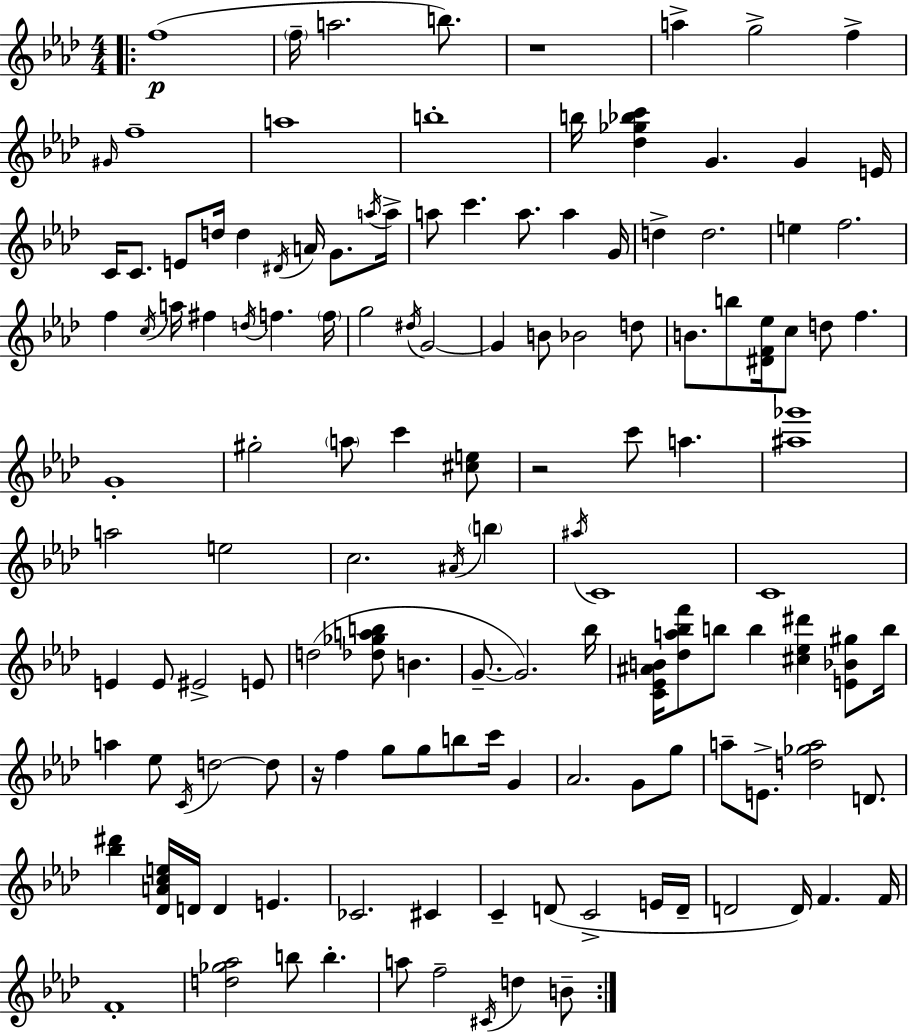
F5/w F5/s A5/h. B5/e. R/w A5/q G5/h F5/q {G#4/s} F5/w A5/w B5/w B5/s [Db5,Gb5,Bb5,C6]/q G4/q. G4/q E4/s C4/s C4/e. E4/e D5/s D5/q {D#4/s} A4/s G4/e. {A5/s} A5/s A5/e C6/q. A5/e. A5/q G4/s D5/q D5/h. E5/q F5/h. F5/q {C5/s} A5/s F#5/q {D5/s} F5/q. F5/s G5/h {D#5/s} G4/h G4/q B4/e Bb4/h D5/e B4/e. B5/e [D#4,F4,Eb5]/s C5/e D5/e F5/q. G4/w G#5/h A5/e C6/q [C#5,E5]/e R/h C6/e A5/q. [A#5,Gb6]/w A5/h E5/h C5/h. {A#4/s} B5/q {A#5/s} C4/w C4/w E4/q E4/e E#4/h E4/e D5/h [Db5,Gb5,A5,B5]/e B4/q. G4/e. G4/h. Bb5/s [C4,Eb4,A#4,B4]/s [Db5,A5,Bb5,F6]/e B5/e B5/q [C#5,Eb5,D#6]/q [E4,Bb4,G#5]/e B5/s A5/q Eb5/e {C4/s} D5/h D5/e R/s F5/q G5/e G5/e B5/e C6/s G4/q Ab4/h. G4/e G5/e A5/e E4/e. [D5,Gb5,A5]/h D4/e. [Bb5,D#6]/q [Db4,A4,C5,E5]/s D4/s D4/q E4/q. Cb4/h. C#4/q C4/q D4/e C4/h E4/s D4/s D4/h D4/s F4/q. F4/s F4/w [D5,Gb5,Ab5]/h B5/e B5/q. A5/e F5/h {C#4/s} D5/q B4/e